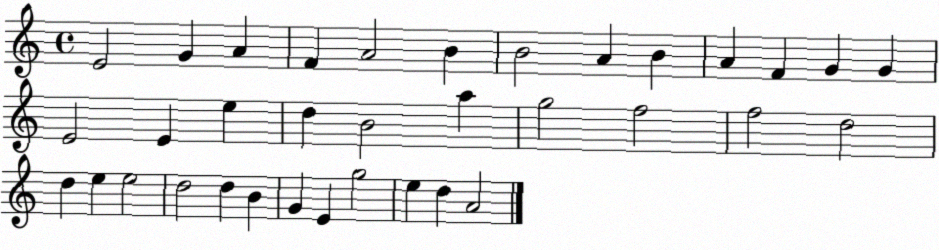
X:1
T:
M:C
L:1/8
K:C
E4 G2 A2 | F2 A4 B2 | B4 A2 B2 | A2 F2 G2 G2 |
E4 E2 e2 | d2 B4 a2 | g4 f4 | f4 d4 |
d2 e2 e4 | d4 d2 B2 | G2 E2 g4 | e2 d2 A4 |]